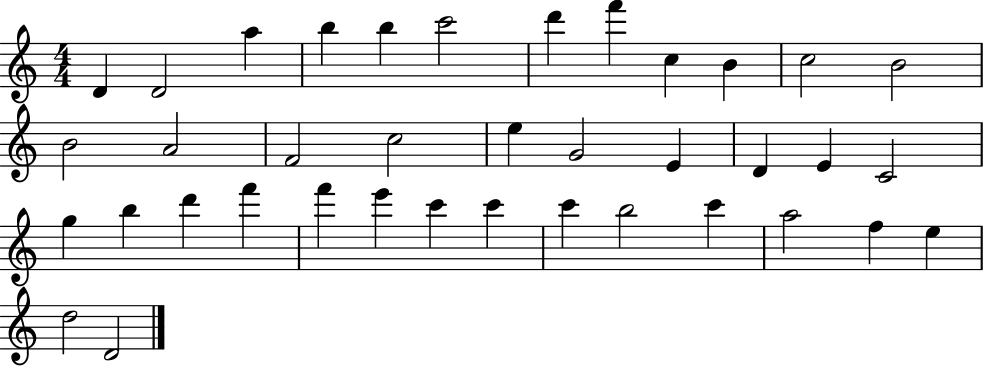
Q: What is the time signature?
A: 4/4